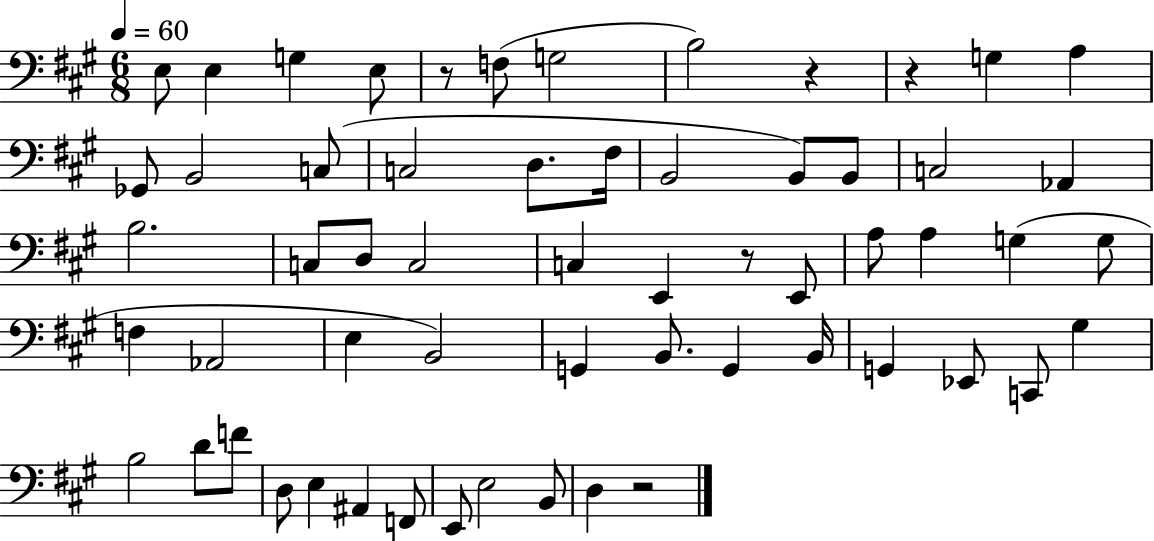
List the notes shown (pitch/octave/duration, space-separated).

E3/e E3/q G3/q E3/e R/e F3/e G3/h B3/h R/q R/q G3/q A3/q Gb2/e B2/h C3/e C3/h D3/e. F#3/s B2/h B2/e B2/e C3/h Ab2/q B3/h. C3/e D3/e C3/h C3/q E2/q R/e E2/e A3/e A3/q G3/q G3/e F3/q Ab2/h E3/q B2/h G2/q B2/e. G2/q B2/s G2/q Eb2/e C2/e G#3/q B3/h D4/e F4/e D3/e E3/q A#2/q F2/e E2/e E3/h B2/e D3/q R/h